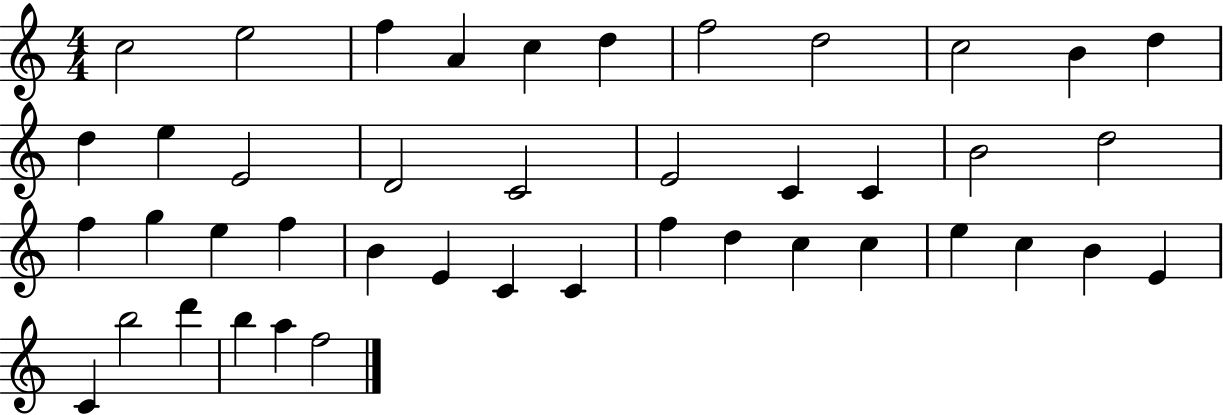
X:1
T:
M:4/4
L:1/8
K:C
c4 e4 | f2 A2 c2 d2 | f4 d4 | c4 B2 d2 |
d2 e2 E4 | D4 C4 | E4 C2 C2 | B4 d4 |
f2 g2 e2 f2 | B2 E2 C2 C2 | f2 d2 c2 c2 | e2 c2 B2 E2 |
C2 b4 d'2 | b2 a2 f4 |]